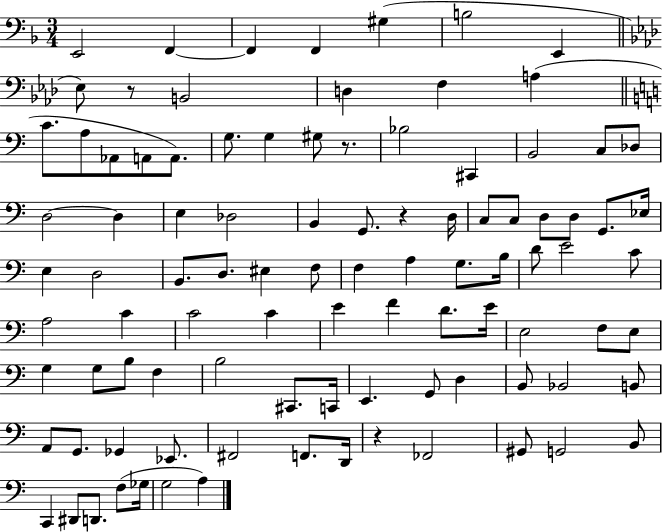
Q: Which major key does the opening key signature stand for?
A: F major